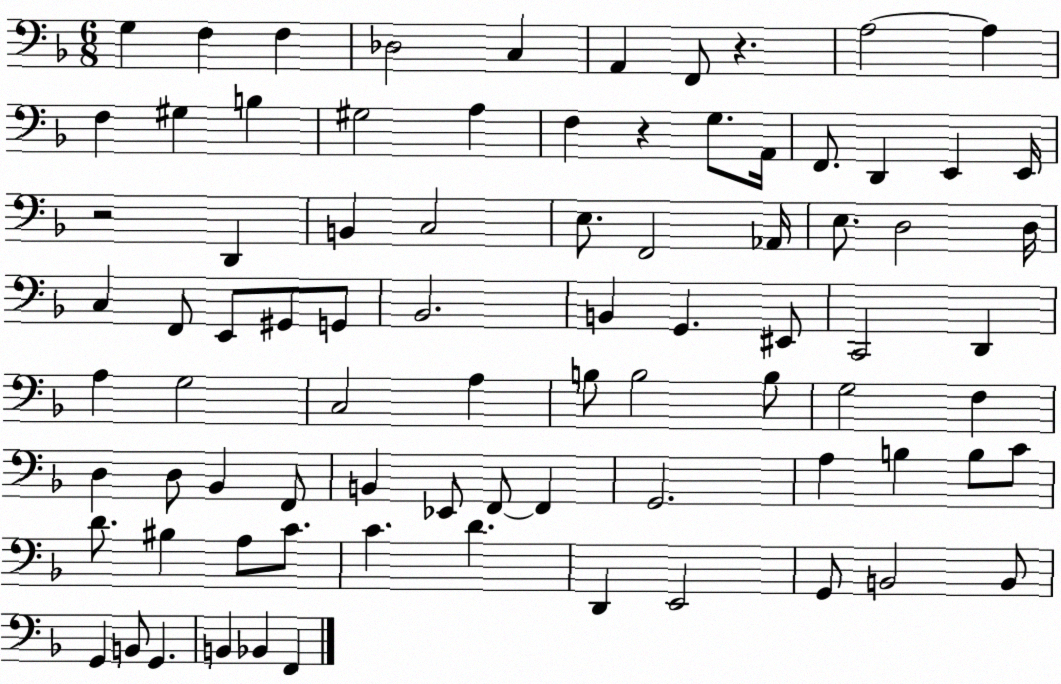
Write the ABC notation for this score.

X:1
T:
M:6/8
L:1/8
K:F clef=bass
G,2 F,2 F,2 | _D,4 C,2 | A,,2 F,, z3 | A,4- A,2 |
F,2 ^G,2 =B,2 | ^G,4 A,2 | F,2 z2 G,3/2 A,,/2 | F,,3/2 D,,2 E,,2 E,,/2 |
z4 D,,2 | =B,,2 C,4 | E,3/2 F,,4 _A,,/2 | E,3/2 D,4 D,/2 |
C,2 F,, E,, ^G,, =G,, | B,,6 | =B,,2 G,,3 ^E,, | C,,4 D,,2 |
A,2 G,4 | C,4 A,2 | =B, =B,4 =B, | G,4 F,2 |
D,2 D, B,,2 F,, | =B,,2 _E,, F,,- F,,2 | G,,6 | A,2 =B,2 =B, C |
D3/2 ^B,2 A, C3/2 | C3 D3 | D,,2 E,,4 | G,, =B,,4 =B,, |
G,,2 =B,, G,,3 | =B,,2 _B,,2 F,,2 |]